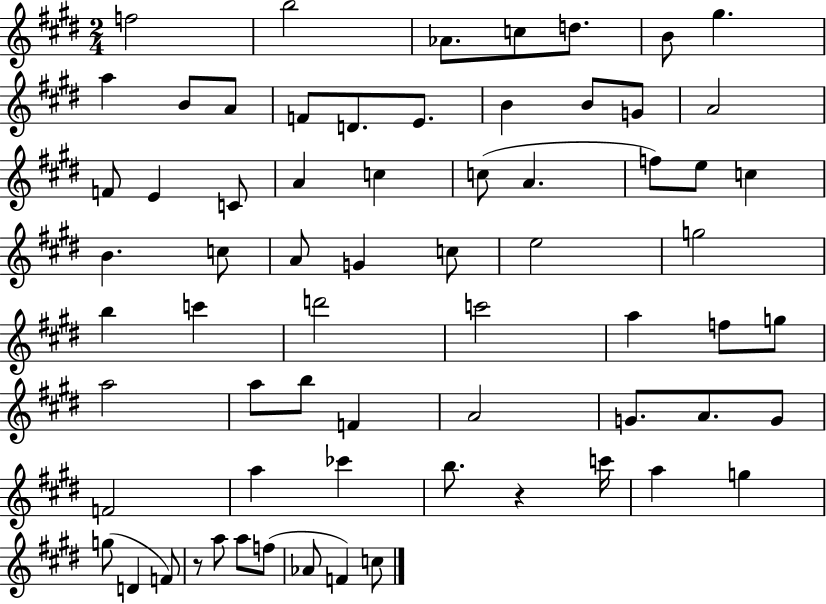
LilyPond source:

{
  \clef treble
  \numericTimeSignature
  \time 2/4
  \key e \major
  f''2 | b''2 | aes'8. c''8 d''8. | b'8 gis''4. | \break a''4 b'8 a'8 | f'8 d'8. e'8. | b'4 b'8 g'8 | a'2 | \break f'8 e'4 c'8 | a'4 c''4 | c''8( a'4. | f''8) e''8 c''4 | \break b'4. c''8 | a'8 g'4 c''8 | e''2 | g''2 | \break b''4 c'''4 | d'''2 | c'''2 | a''4 f''8 g''8 | \break a''2 | a''8 b''8 f'4 | a'2 | g'8. a'8. g'8 | \break f'2 | a''4 ces'''4 | b''8. r4 c'''16 | a''4 g''4 | \break g''8( d'4 f'8) | r8 a''8 a''8 f''8( | aes'8 f'4) c''8 | \bar "|."
}